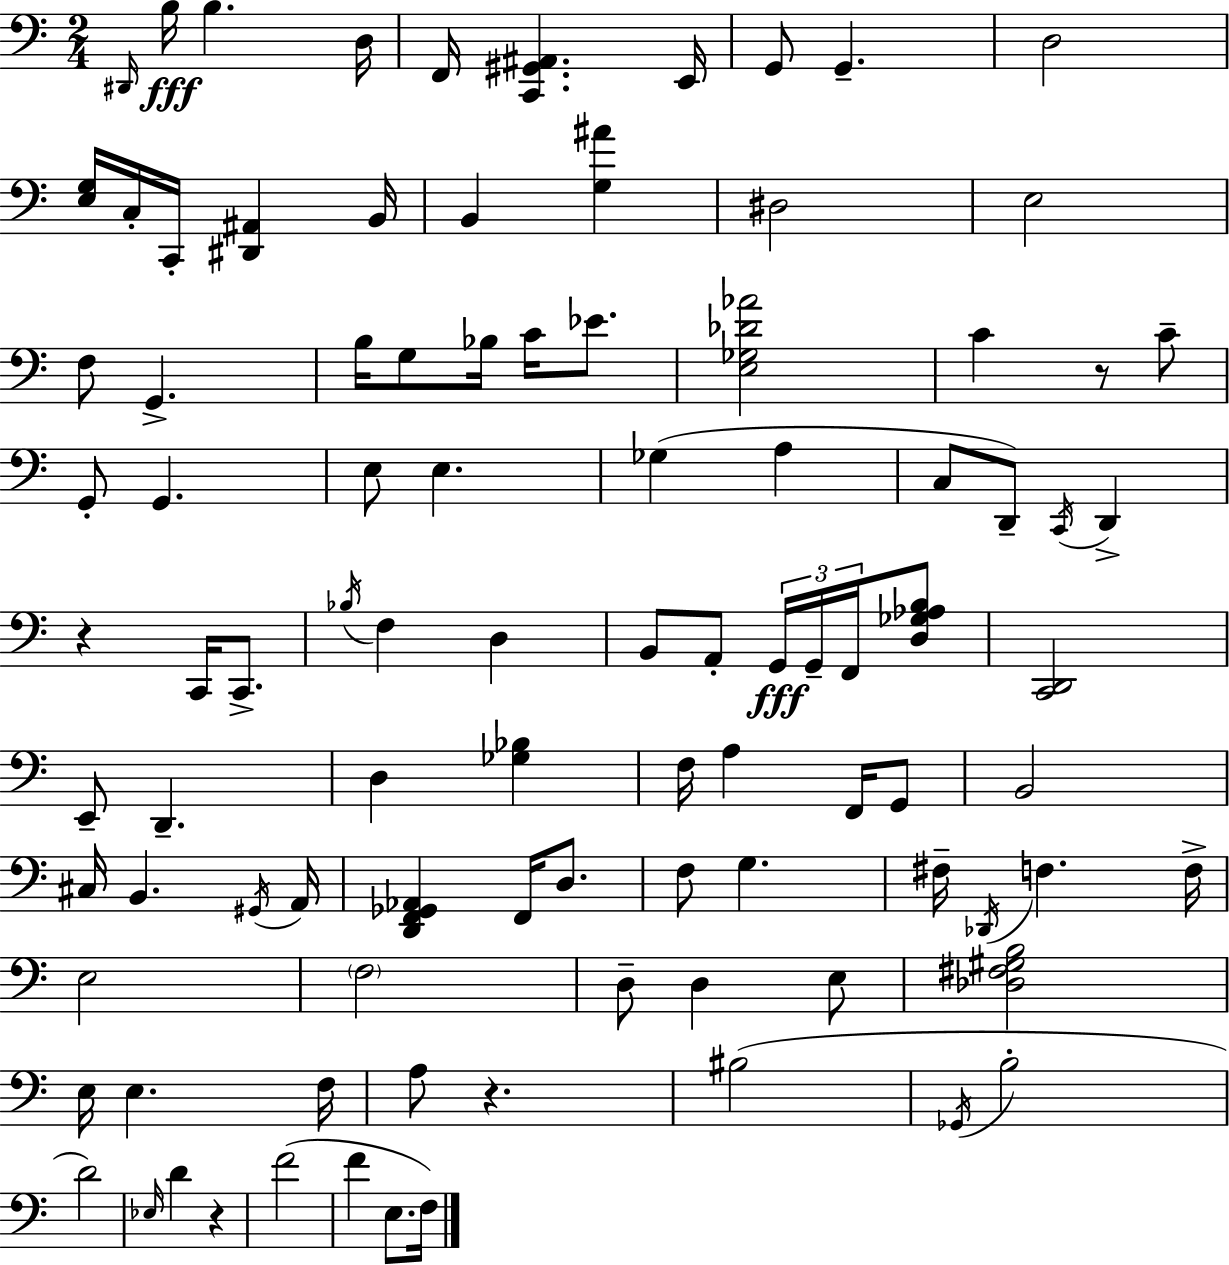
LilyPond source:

{
  \clef bass
  \numericTimeSignature
  \time 2/4
  \key a \minor
  \grace { dis,16 }\fff b16 b4. d16 | f,16 <c, gis, ais,>4. e,16 | g,8 g,4.-- | d2 | \break <e g>16 c16-. c,16-. <dis, ais,>4 b,16 | b,4 <g ais'>4 | dis2 | e2 | \break f8 g,4.-> | b16 g8 bes16 c'16 ees'8. | <e ges des' aes'>2 | c'4 r8 c'8-- | \break g,8-. g,4. | e8 e4. | ges4( a4 | c8 d,8--) \acciaccatura { c,16 } d,4-> | \break r4 c,16 c,8.-> | \acciaccatura { bes16 } f4 d4 | b,8 a,8-. \tuplet 3/2 { g,16\fff g,16-- f,16 } <d ges aes b>8 | <c, d,>2 | \break e,8-- d,4.-- | d4 <ges bes>4 | f16 a4 f,16 g,8 | b,2 | \break cis16 b,4. \acciaccatura { gis,16 } a,16 | <d, f, ges, aes,>4 f,16 d8. | f8 g4. | fis16-- \acciaccatura { des,16 } f4. f16-> | \break e2 | \parenthesize f2 | d8-- d4 e8 | <des fis gis b>2 | \break e16 e4. f16 | a8 r4. | bis2( | \acciaccatura { ges,16 } b2-. | \break d'2) | \grace { ees16 } d'4 r4 | f'2( | f'4 e8. f16) | \break \bar "|."
}